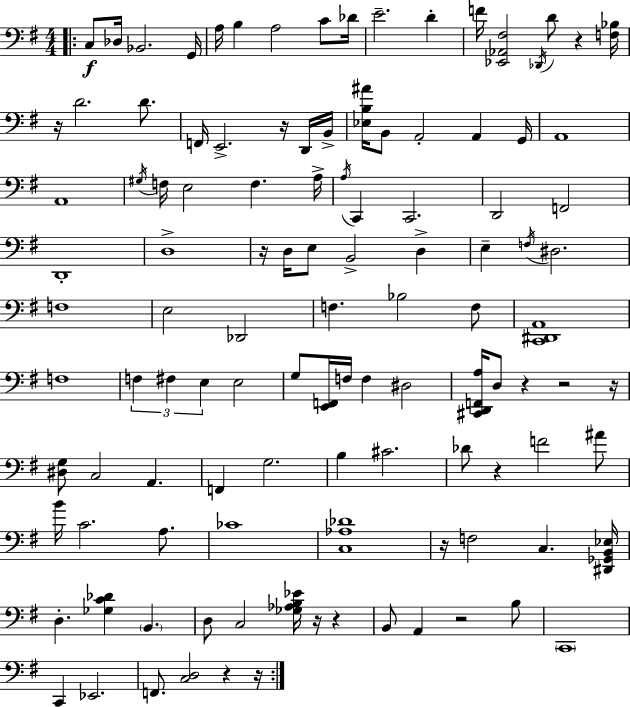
C3/e Db3/s Bb2/h. G2/s A3/s B3/q A3/h C4/e Db4/s E4/h. D4/q F4/s [Eb2,Ab2,F#3]/h {Db2/s} D4/e R/q [F3,Bb3]/s R/s D4/h. D4/e. F2/s E2/h. R/s D2/s B2/s [Eb3,B3,A#4]/s B2/e A2/h A2/q G2/s A2/w A2/w {G#3/s} F3/s E3/h F3/q. A3/s {A3/s} C2/q C2/h. D2/h F2/h D2/w D3/w R/s D3/s E3/e B2/h D3/q E3/q {F3/s} D#3/h. F3/w E3/h Db2/h F3/q. Bb3/h F3/e [C2,D#2,A2]/w F3/w 3(F3/q F#3/q E3/q) E3/h G3/e [E2,F2]/s F3/s F3/q D#3/h [C#2,D2,F2,A3]/s D3/e R/q R/h R/s [D#3,G3]/e C3/h A2/q. F2/q G3/h. B3/q C#4/h. Db4/e R/q F4/h A#4/e B4/s C4/h. A3/e. Cb4/w [C3,Ab3,Db4]/w R/s F3/h C3/q. [D#2,Gb2,B2,Eb3]/s D3/q. [Gb3,C4,Db4]/q B2/q. D3/e C3/h [Gb3,Ab3,B3,Eb4]/s R/s R/q B2/e A2/q R/h B3/e C2/w C2/q Eb2/h. F2/e. [C3,D3]/h R/q R/s